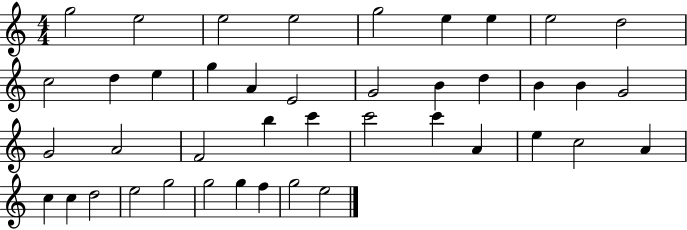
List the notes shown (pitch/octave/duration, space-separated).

G5/h E5/h E5/h E5/h G5/h E5/q E5/q E5/h D5/h C5/h D5/q E5/q G5/q A4/q E4/h G4/h B4/q D5/q B4/q B4/q G4/h G4/h A4/h F4/h B5/q C6/q C6/h C6/q A4/q E5/q C5/h A4/q C5/q C5/q D5/h E5/h G5/h G5/h G5/q F5/q G5/h E5/h